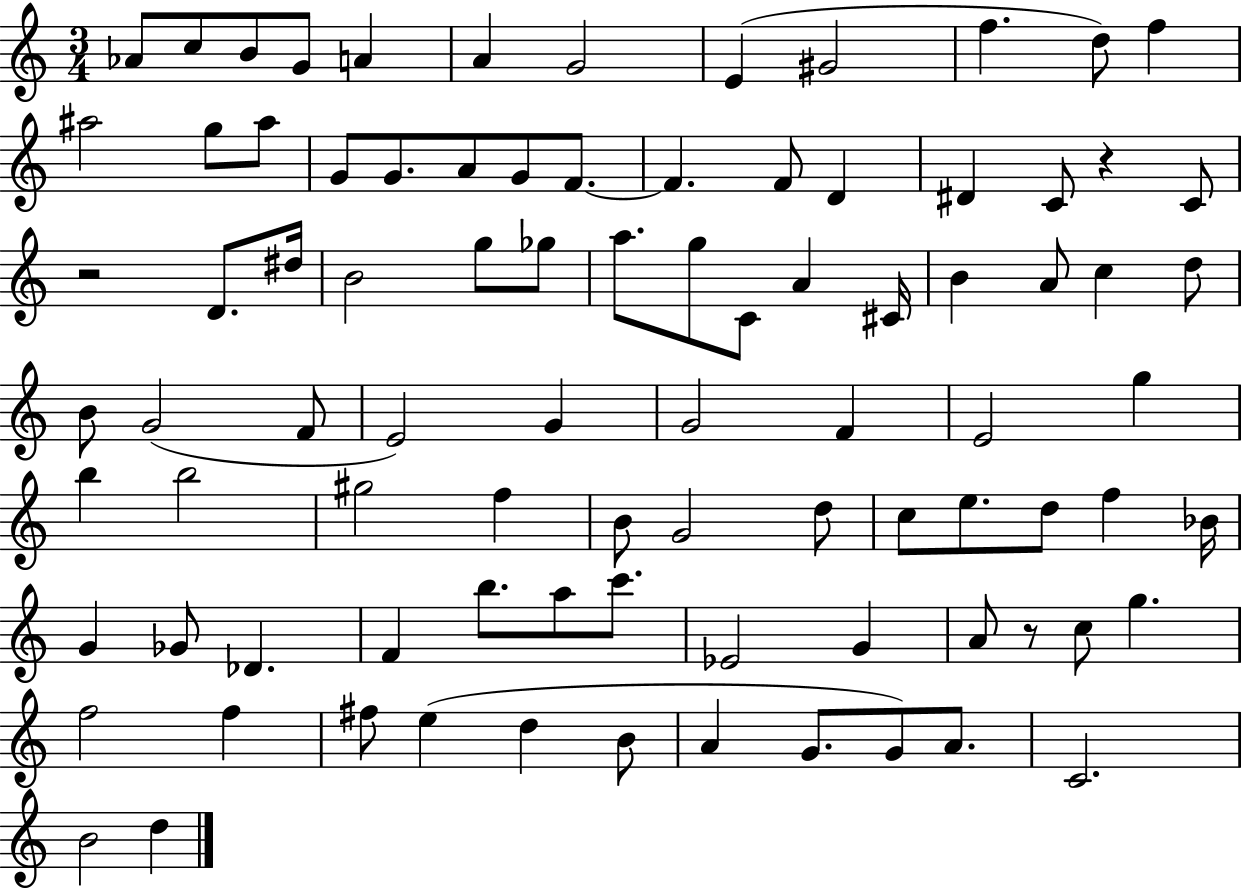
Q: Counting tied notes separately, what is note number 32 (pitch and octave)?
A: A5